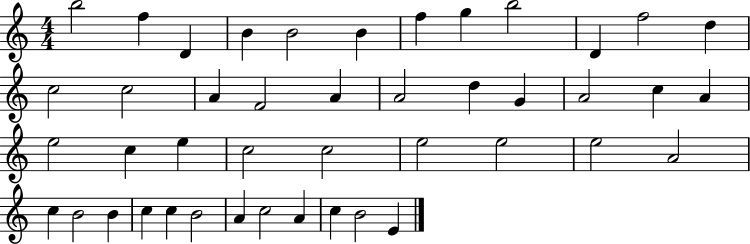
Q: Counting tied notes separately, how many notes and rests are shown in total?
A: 44